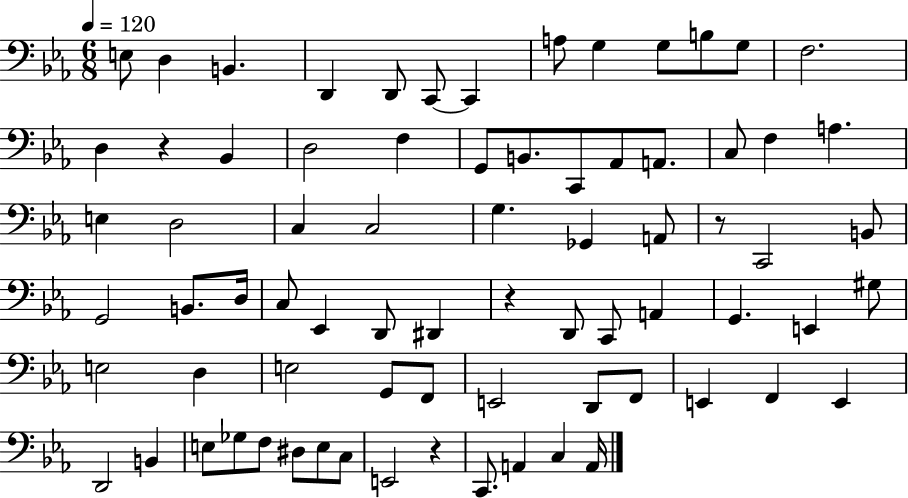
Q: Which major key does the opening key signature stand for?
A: Eb major